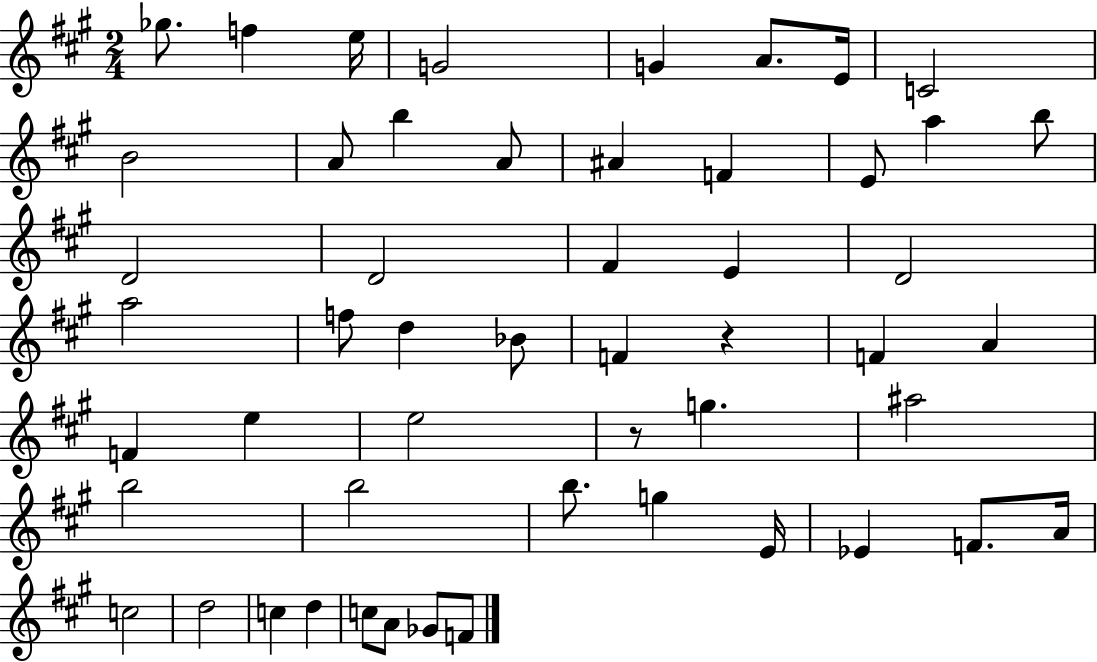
{
  \clef treble
  \numericTimeSignature
  \time 2/4
  \key a \major
  ges''8. f''4 e''16 | g'2 | g'4 a'8. e'16 | c'2 | \break b'2 | a'8 b''4 a'8 | ais'4 f'4 | e'8 a''4 b''8 | \break d'2 | d'2 | fis'4 e'4 | d'2 | \break a''2 | f''8 d''4 bes'8 | f'4 r4 | f'4 a'4 | \break f'4 e''4 | e''2 | r8 g''4. | ais''2 | \break b''2 | b''2 | b''8. g''4 e'16 | ees'4 f'8. a'16 | \break c''2 | d''2 | c''4 d''4 | c''8 a'8 ges'8 f'8 | \break \bar "|."
}